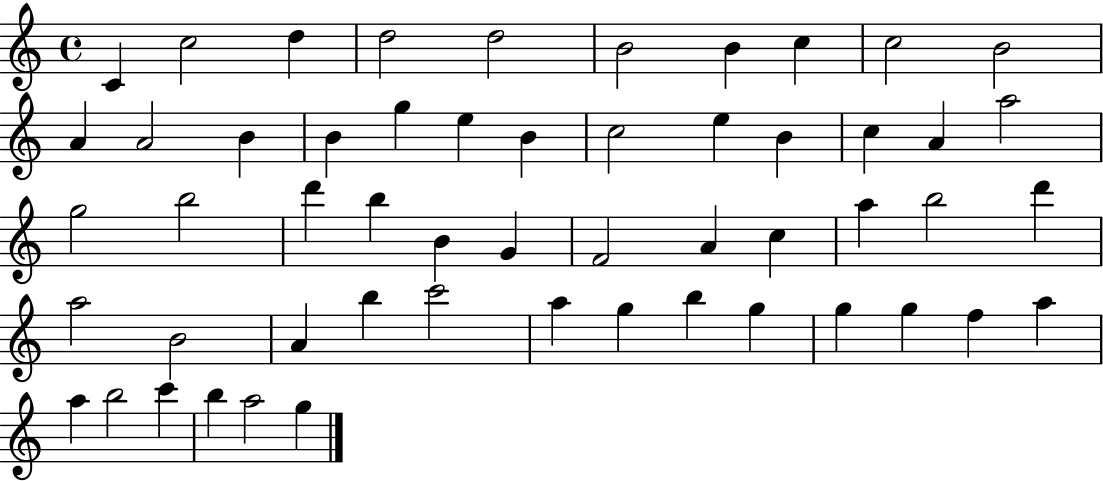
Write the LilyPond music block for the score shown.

{
  \clef treble
  \time 4/4
  \defaultTimeSignature
  \key c \major
  c'4 c''2 d''4 | d''2 d''2 | b'2 b'4 c''4 | c''2 b'2 | \break a'4 a'2 b'4 | b'4 g''4 e''4 b'4 | c''2 e''4 b'4 | c''4 a'4 a''2 | \break g''2 b''2 | d'''4 b''4 b'4 g'4 | f'2 a'4 c''4 | a''4 b''2 d'''4 | \break a''2 b'2 | a'4 b''4 c'''2 | a''4 g''4 b''4 g''4 | g''4 g''4 f''4 a''4 | \break a''4 b''2 c'''4 | b''4 a''2 g''4 | \bar "|."
}